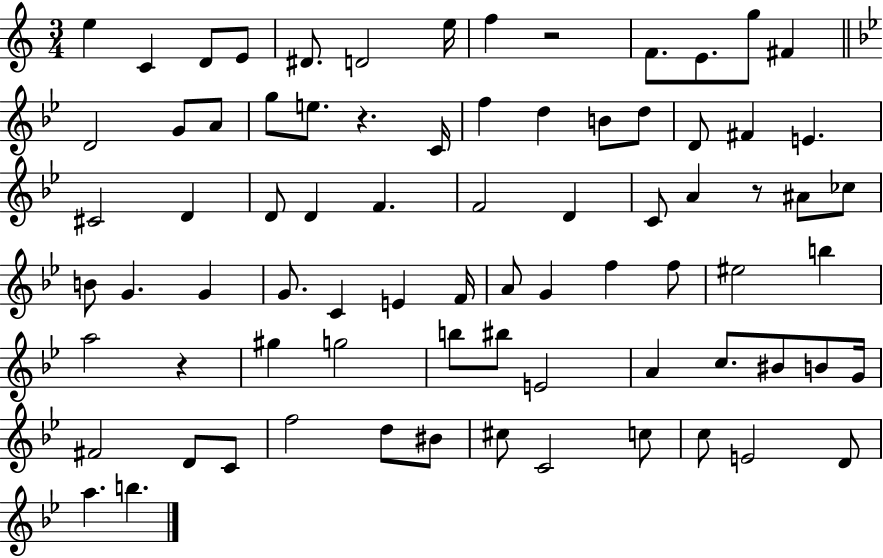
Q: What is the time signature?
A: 3/4